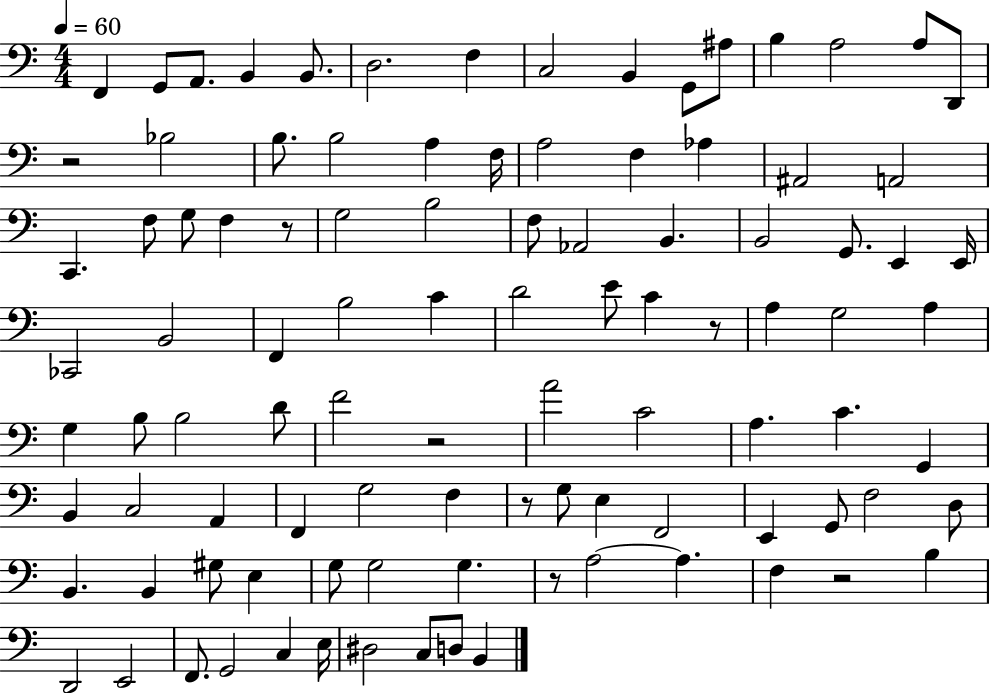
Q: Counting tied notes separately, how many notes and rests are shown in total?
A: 100